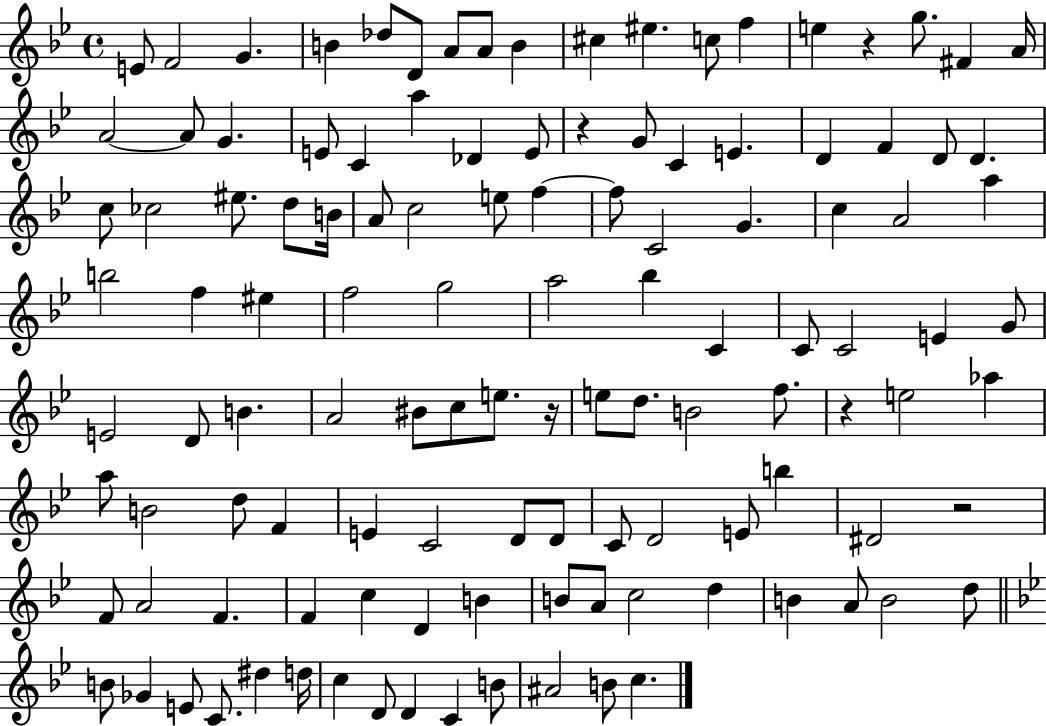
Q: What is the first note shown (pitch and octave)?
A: E4